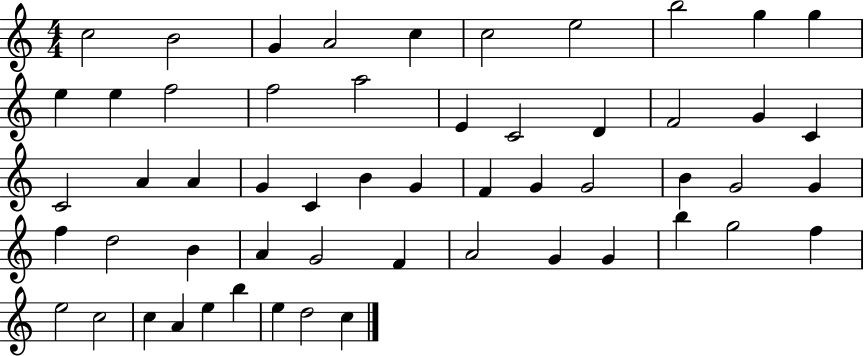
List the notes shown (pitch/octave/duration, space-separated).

C5/h B4/h G4/q A4/h C5/q C5/h E5/h B5/h G5/q G5/q E5/q E5/q F5/h F5/h A5/h E4/q C4/h D4/q F4/h G4/q C4/q C4/h A4/q A4/q G4/q C4/q B4/q G4/q F4/q G4/q G4/h B4/q G4/h G4/q F5/q D5/h B4/q A4/q G4/h F4/q A4/h G4/q G4/q B5/q G5/h F5/q E5/h C5/h C5/q A4/q E5/q B5/q E5/q D5/h C5/q